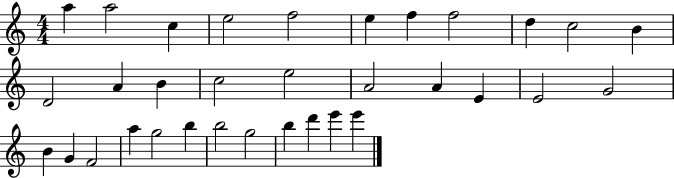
A5/q A5/h C5/q E5/h F5/h E5/q F5/q F5/h D5/q C5/h B4/q D4/h A4/q B4/q C5/h E5/h A4/h A4/q E4/q E4/h G4/h B4/q G4/q F4/h A5/q G5/h B5/q B5/h G5/h B5/q D6/q E6/q E6/q